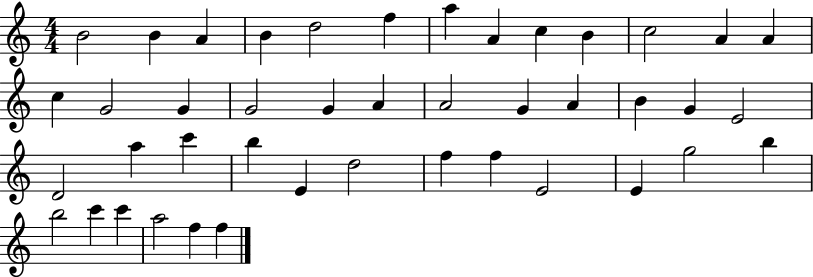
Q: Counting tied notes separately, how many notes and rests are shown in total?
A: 43